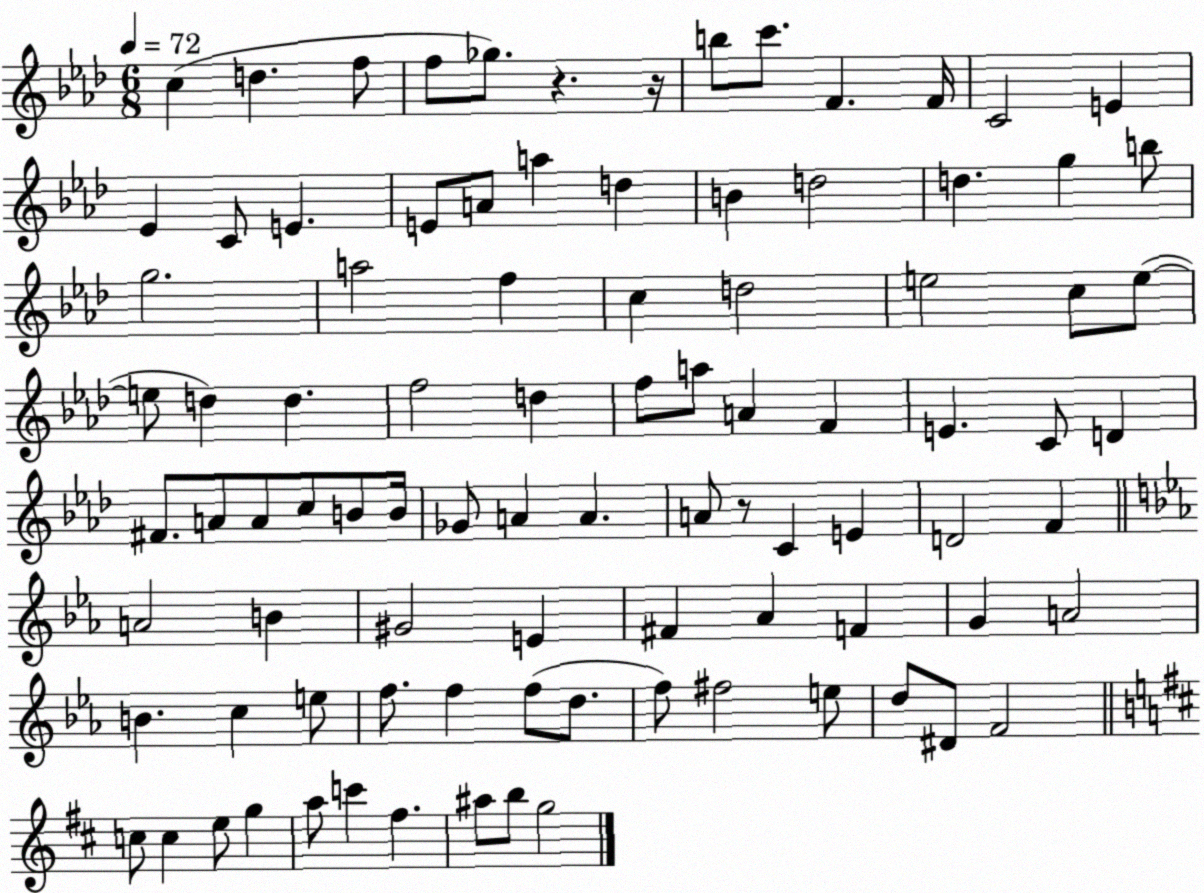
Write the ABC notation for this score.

X:1
T:
M:6/8
L:1/8
Q:1/4=72
K:Ab
(c2 =d3 f | f _g3/2) z3 z/2 | =b c'3/2 F3 F/2 | C4 =E2 |
E2 C =E3 | =E =A =a2 =d2 | =B2 =d4 | =d3 g2 =b |
g6 | =a4 f2 | c2 =d4 | =e4 c (=e- |
=e =d2) =d3 | f4 =d2 | f =a =A2 F2 | =E3 C =D2 |
^F3/2 =A =A c =B =B/2 | _G =A2 =A3 | =A z C2 =E2 | =D4 F2 ||
K:Cm
=A4 =B2 | ^G4 =E2 | ^F2 A2 =F2 | G2 =A4 |
=B3 c2 =e | f3/2 f2 (f d3/2 | f) ^f4 =e | d ^D F4 ||
K:Bm
=c =c2 e g2 | a =c'2 f3 | ^a b g4 |]